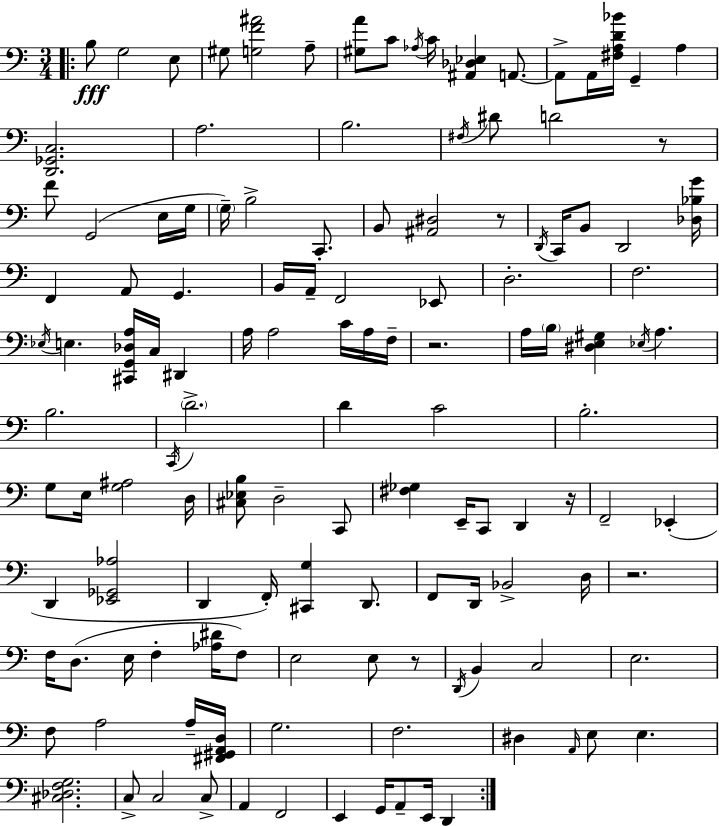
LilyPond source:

{
  \clef bass
  \numericTimeSignature
  \time 3/4
  \key a \minor
  \repeat volta 2 { \bar ".|:" b8\fff g2 e8 | gis8 <g f' ais'>2 a8-- | <gis a'>8 c'8 \acciaccatura { aes16 } c'16 <ais, des ees>4 a,8.~ | a,8-> a,16 <fis a d' bes'>16 g,4-- a4 | \break <d, ges, c>2. | a2. | b2. | \acciaccatura { fis16 } dis'8 d'2 r8 | \break f'8 g,2( e16 g16 | \parenthesize g16--) b2-> c,8.-. | b,8 <ais, dis>2 r8 | \acciaccatura { d,16 } c,16 b,8 d,2 <des bes g'>16 | \break f,4 a,8 g,4. | b,16 a,16-- f,2 ees,8 | d2.-. | f2. | \break \acciaccatura { ees16 } e4. <cis, g, des a>16 c16 dis,4 | a16 a2 c'16 a16 f16-- | r2. | a16 \parenthesize b16 <dis e gis>4 \acciaccatura { ees16 } a4. | \break b2. | \acciaccatura { c,16 } \parenthesize d'2.-> | d'4 c'2 | b2.-. | \break g8 e16 <g ais>2 d16 | <cis ees b>8 d2-- c,8 | <fis ges>4 e,16-- c,8 d,4 r16 | f,2-- ees,4-.( | \break d,4 <ees, ges, aes>2 | d,4 f,16-.) <cis, g>4 d,8. | f,8 d,16 bes,2-> d16 | r2. | \break f16 d8.( e16 f4-. <aes dis'>16 f8) | e2 e8 r8 | \acciaccatura { d,16 } b,4 c2 | e2. | \break f8 a2 a16-- <fis, gis, a, d>16 | g2. | f2. | dis4 \grace { a,16 } e8 e4. | \break <cis des f g>2. | c8-> c2 c8-> | a,4 f,2 | e,4 g,16 a,8-- e,16 d,4 | \break }
}